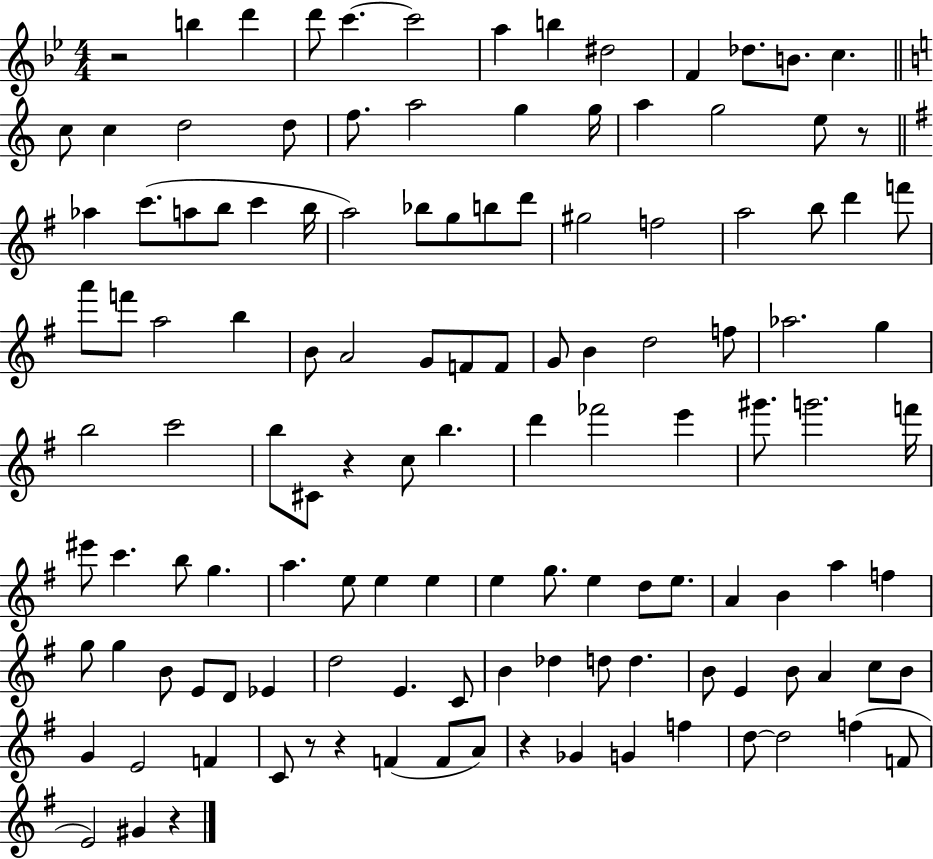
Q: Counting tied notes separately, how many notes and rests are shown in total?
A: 126